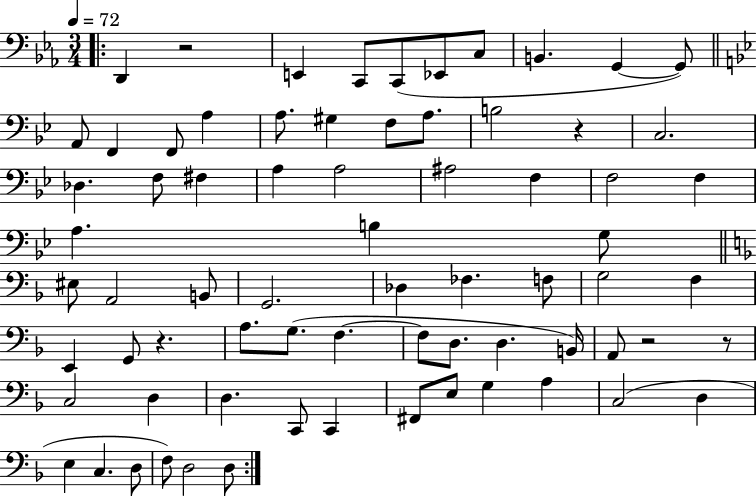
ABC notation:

X:1
T:
M:3/4
L:1/8
Q:1/4=72
K:Eb clef=bass
|: D,,2 z4 | =E,,2 C,, (C,, _E,, C, | =B,,3 G,,2- G,,) ||
K:Bb clef=bass
A,, F,,2 F,, A,2 | A,3/2 ^G,2 F, A,3/2 | =B,4 z2 | C,6 |
_D,3 F, ^F,2 | A,2 A,4 | ^A,4 F,2 | F,4 F,2 |
A,3 =B,2 G, ||
K:F clef=bass
^E, A,,4 =B,, | G,,6 | _D,2 _F,3 =F, | G,4 F,2 |
E,,2 G,, z3 | A,3/2 (G,3/2 F,3- | F, D,3/2 D,3 =B,,/2) | A,, z4 z |
C,4 D,2 | D,3 C,, C,,2 | ^F,, E, G,2 A,2 | (C,4 D,2 |
E,2 C,3 D, | F,) D,4 D, :|